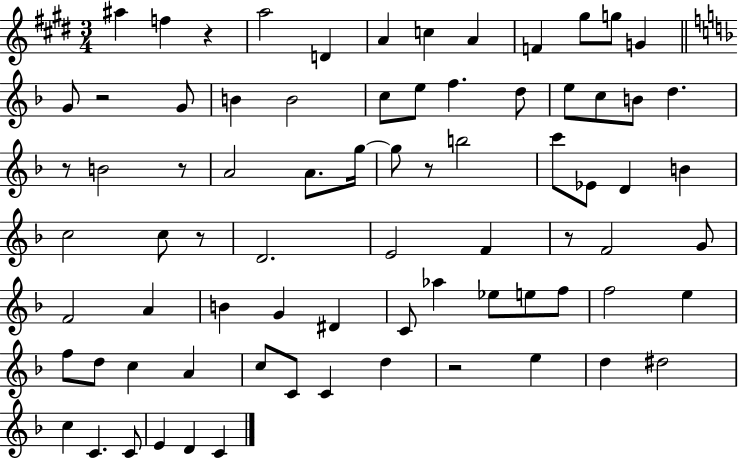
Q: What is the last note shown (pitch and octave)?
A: C4